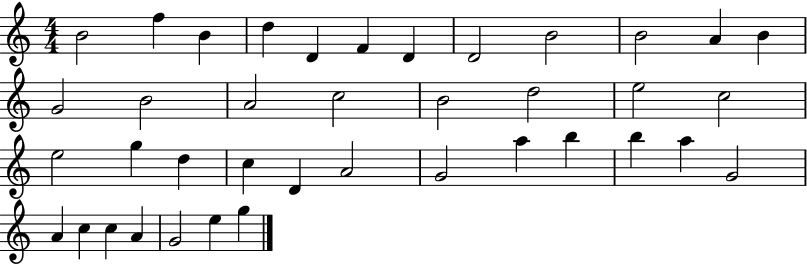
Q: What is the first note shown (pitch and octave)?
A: B4